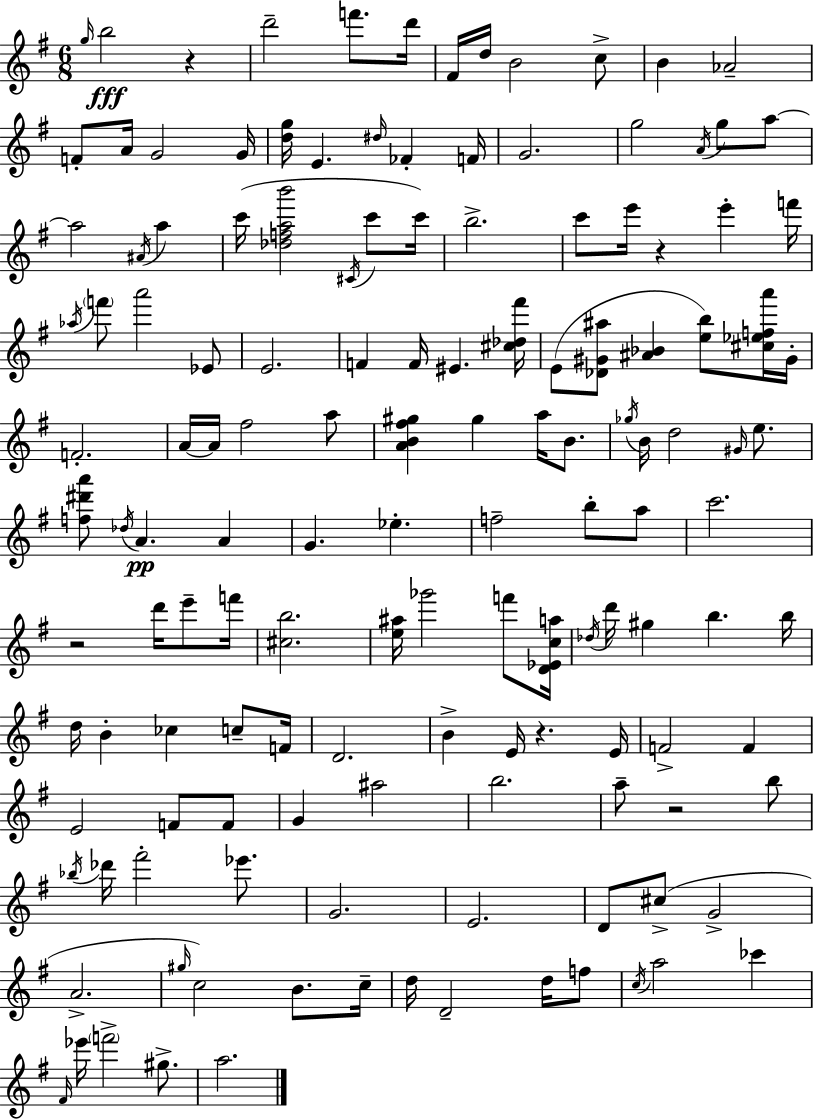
X:1
T:
M:6/8
L:1/8
K:Em
{g/2} !fff!b4 z2 | !tenuto!d'4 =f'3/2 d'/2 | F/2 d/2 B4 !accent!c | B2 !tenuto!_A4 |
.=F A/2 G4 G/2 | [dg]/2 E3 {^d/2} ._F2 =F/2 | G6 | g4 {/A/2} g a- |
a4 {/^A/2} =a2 | (c'/2 [_d=fab']4 {/^C/2} =c' =c'/2) | !accent!b6 | c' e'/2 z2 .e'2 =f'/2 |
{/_a/2} =f' =a'4 _E | E6 | =F2 =F/2 ^E3 [^c_d^f']/2 | (E [_D^G^a] [^A_B]2 [e=b]) [^c_e=f=a']/2 .^G/2 |
.=F6 | A/2- A/2 f4 a | [ABf^g]2 ^g2 a/2 B3/2 | {/_g/2} B/2 d4 {^G/2} e3/2 |
[=f^d'a'] {/_d/2} !pp!A3 A2 | G3 ._e3 | !tenuto!=f4 .b a | c'6 |
z4 d'/2 !tenuto!e' =f'/2 | [^cb]6 | [e^a]/2 _g'4 =f' [D_Ec=a]/2 | {/_d/2} =d'/2 ^g2 b3 b/2 |
d/2 .B2 _c2 !tenuto!=c =F/2 | D6 | !accent!B2 E/2 z3 E/2 | !accent!=F4 =F2 |
E4 =F =F | G2 ^a4 | b6 | !tenuto!a z4 b |
{/_b/2} _d'/2 .f'4 _e'3/2 | G6 | E6 | D (!accent!^c !accent!G4 |
!accent!A6 | {^g/2} c4) B3/2 !tenuto!c/2 | d/2 !tenuto!D4 d/2 =f | {/c/2} a4 _c'2 |
{F/2} _e'/2 !accent!=f'4 !accent!^g3/2 | a6 |]